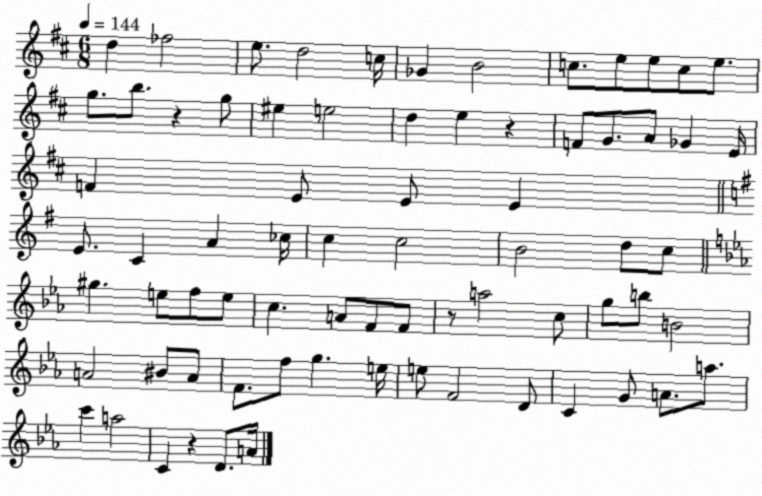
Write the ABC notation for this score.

X:1
T:
M:6/8
L:1/8
Q:1/4=144
K:D
d2 _f4 | e3/2 d4 =c/2 | _G2 B4 | =c3/2 e e =c e3/2 |
g3/2 b3/2 z2 g | ^e2 =e4 | d2 e2 z2 | =F G3/2 A _G2 E/2 |
=F2 E E E2 ||
K:G
E3/2 C2 A2 _c/2 | c2 c4 | B4 d c ||
K:Cm
^g3 =e f =e | c3 =A F F | z =a4 c | g =b =B4 |
=A4 ^B =A | F3/2 f g3 =e/2 | =e F4 D | C2 G =A3/2 =a3/2 |
c'2 =a4 | C2 z2 D3/2 =A/2 |]